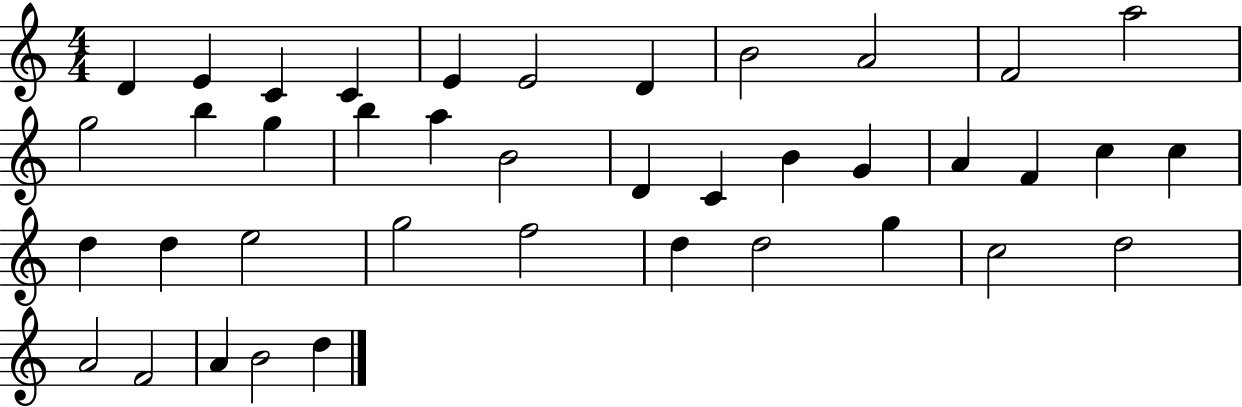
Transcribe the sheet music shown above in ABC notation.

X:1
T:
M:4/4
L:1/8
K:C
D2 E2 C2 C2 | E2 E4 D2 | B4 A4 | F4 a4 |
g4 b2 g2 | b2 a2 B4 | D2 C2 B2 G2 | A2 F2 c2 c2 |
d2 d2 e4 | g4 f4 | d2 d4 g2 | c4 d4 |
A4 F4 | A2 B4 d2 |]